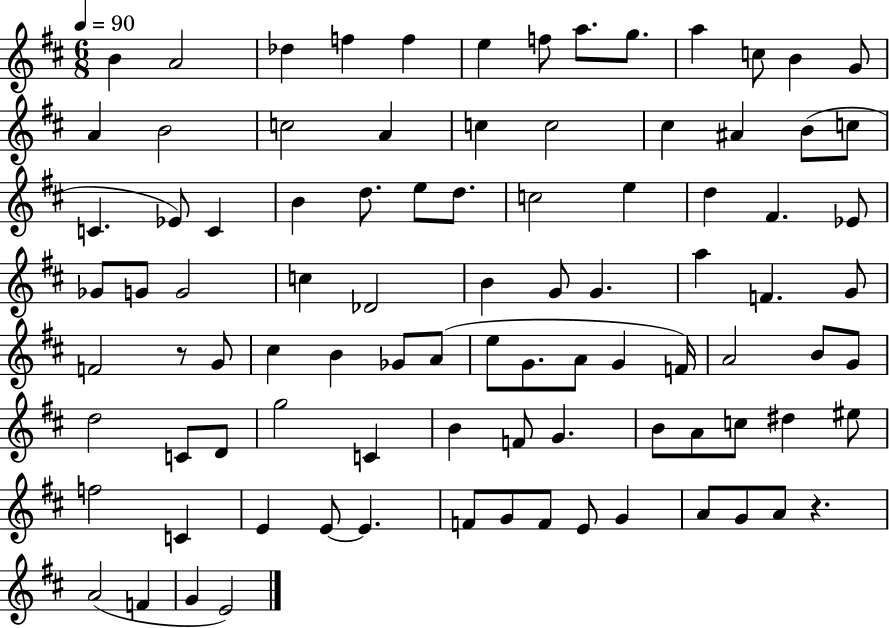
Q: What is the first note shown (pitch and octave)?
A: B4